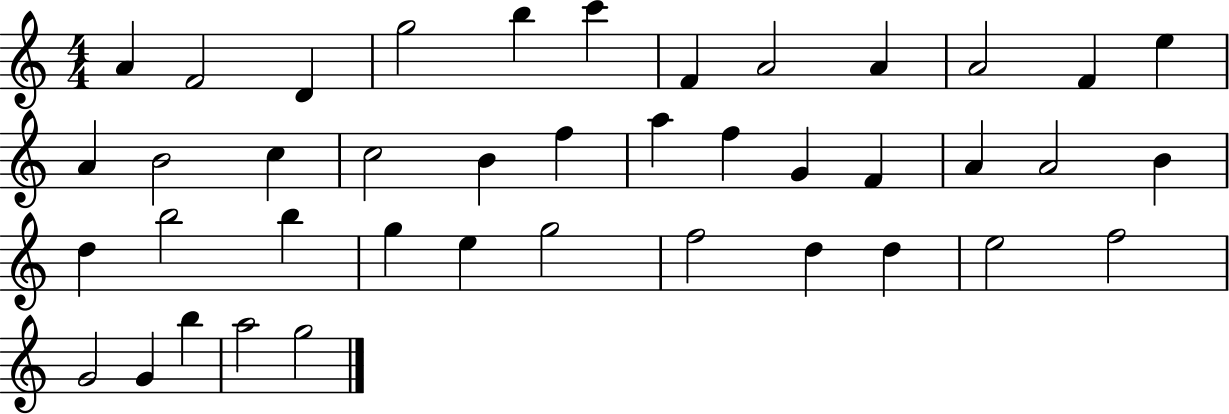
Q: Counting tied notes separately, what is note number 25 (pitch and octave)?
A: B4